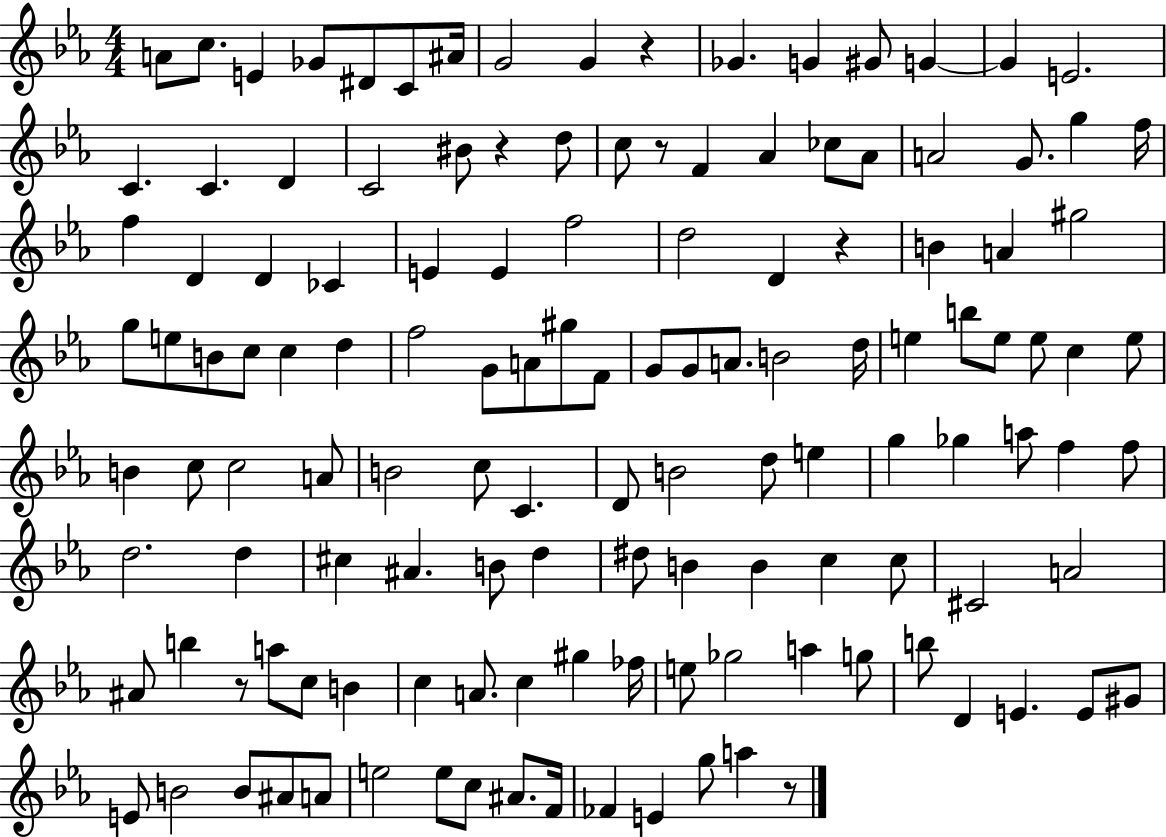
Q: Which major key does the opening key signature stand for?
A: Eb major